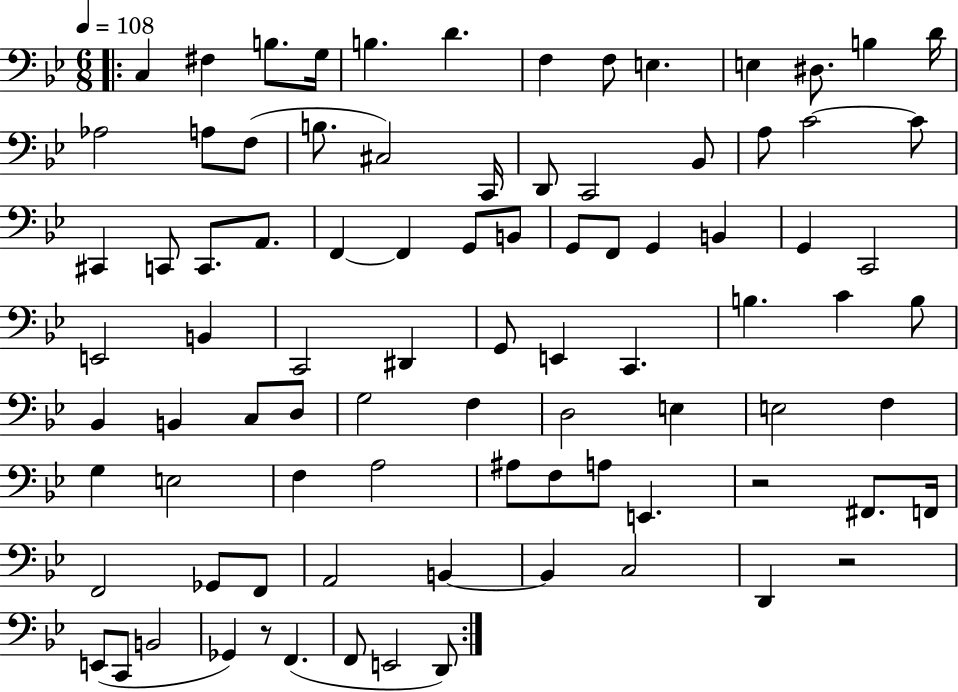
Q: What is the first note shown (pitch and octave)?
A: C3